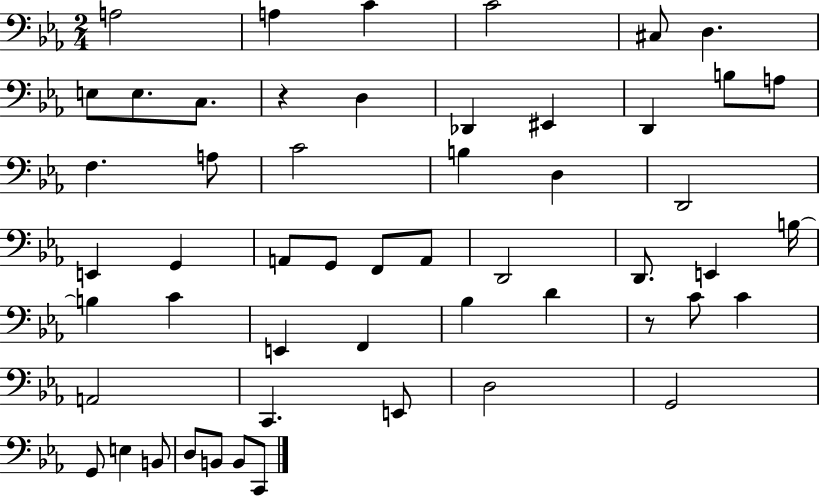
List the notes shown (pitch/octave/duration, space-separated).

A3/h A3/q C4/q C4/h C#3/e D3/q. E3/e E3/e. C3/e. R/q D3/q Db2/q E#2/q D2/q B3/e A3/e F3/q. A3/e C4/h B3/q D3/q D2/h E2/q G2/q A2/e G2/e F2/e A2/e D2/h D2/e. E2/q B3/s B3/q C4/q E2/q F2/q Bb3/q D4/q R/e C4/e C4/q A2/h C2/q. E2/e D3/h G2/h G2/e E3/q B2/e D3/e B2/e B2/e C2/e